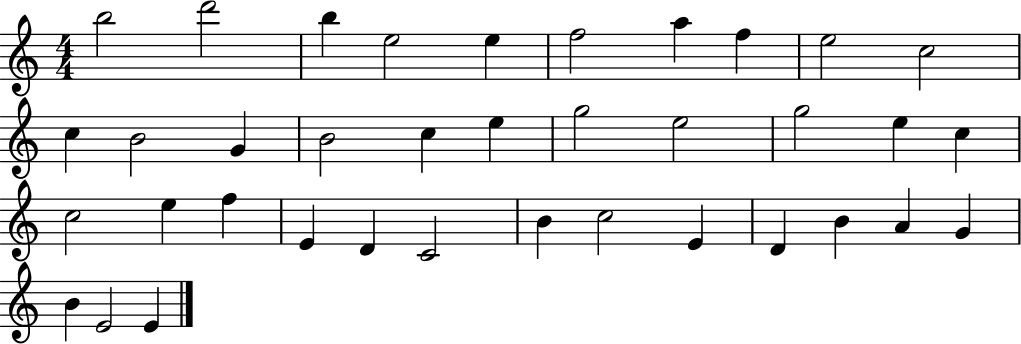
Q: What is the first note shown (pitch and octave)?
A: B5